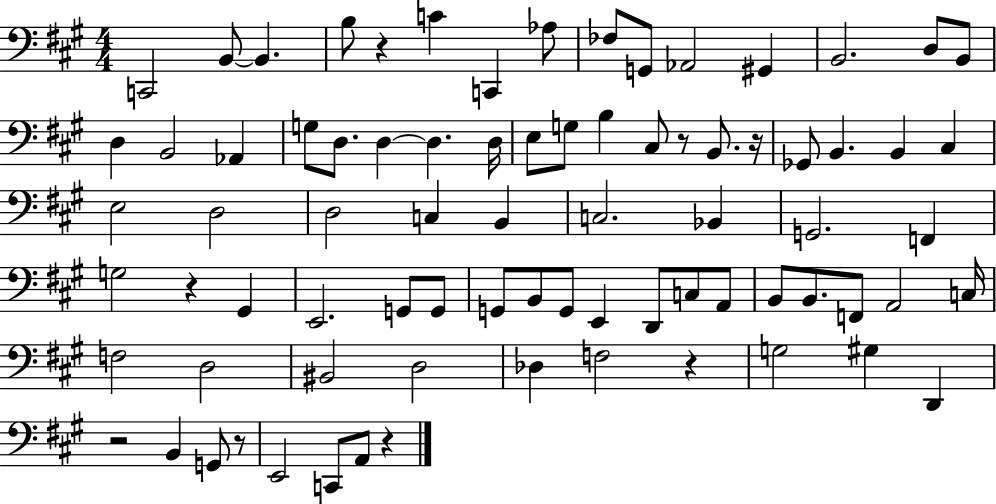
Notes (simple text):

C2/h B2/e B2/q. B3/e R/q C4/q C2/q Ab3/e Fb3/e G2/e Ab2/h G#2/q B2/h. D3/e B2/e D3/q B2/h Ab2/q G3/e D3/e. D3/q D3/q. D3/s E3/e G3/e B3/q C#3/e R/e B2/e. R/s Gb2/e B2/q. B2/q C#3/q E3/h D3/h D3/h C3/q B2/q C3/h. Bb2/q G2/h. F2/q G3/h R/q G#2/q E2/h. G2/e G2/e G2/e B2/e G2/e E2/q D2/e C3/e A2/e B2/e B2/e. F2/e A2/h C3/s F3/h D3/h B#2/h D3/h Db3/q F3/h R/q G3/h G#3/q D2/q R/h B2/q G2/e R/e E2/h C2/e A2/e R/q